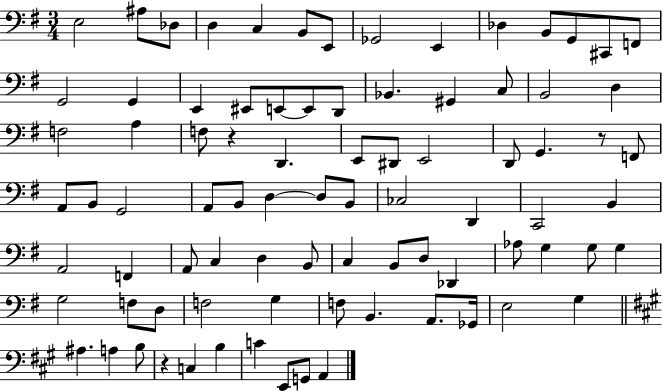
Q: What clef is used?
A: bass